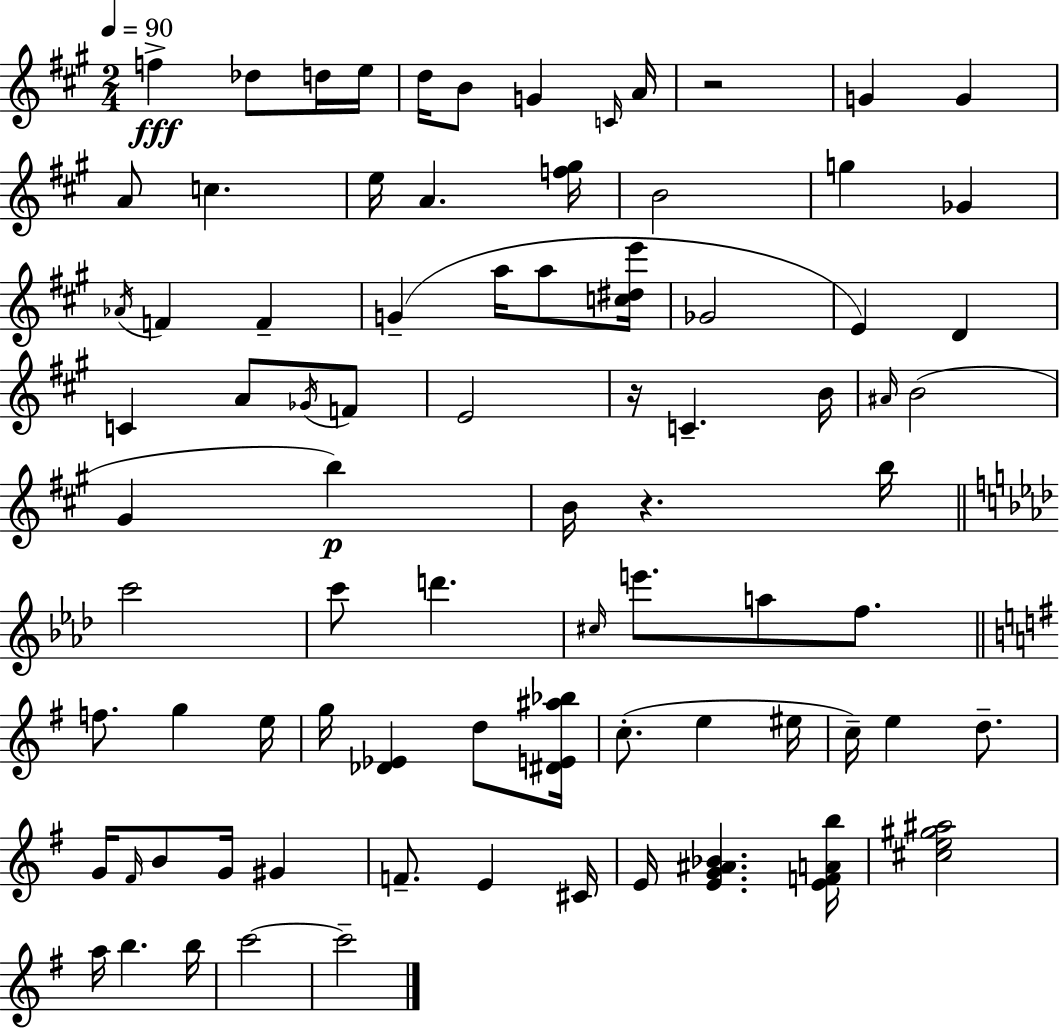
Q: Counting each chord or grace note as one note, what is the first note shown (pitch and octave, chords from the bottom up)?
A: F5